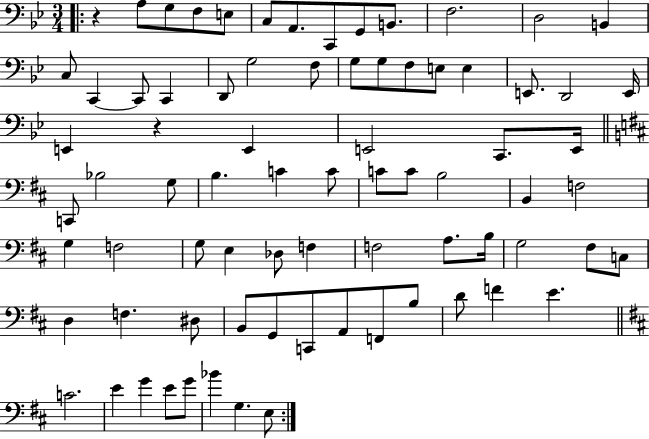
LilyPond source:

{
  \clef bass
  \numericTimeSignature
  \time 3/4
  \key bes \major
  \repeat volta 2 { \bar ".|:" r4 a8 g8 f8 e8 | c8 a,8. c,8 g,8 b,8. | f2. | d2 b,4 | \break c8 c,4~ c,8 c,4 | d,8 g2 f8 | g8 g8 f8 e8 e4 | e,8. d,2 e,16 | \break e,4 r4 e,4 | e,2 c,8. e,16 | \bar "||" \break \key d \major c,8 bes2 g8 | b4. c'4 c'8 | c'8 c'8 b2 | b,4 f2 | \break g4 f2 | g8 e4 des8 f4 | f2 a8. b16 | g2 fis8 c8 | \break d4 f4. dis8 | b,8 g,8 c,8 a,8 f,8 b8 | d'8 f'4 e'4. | \bar "||" \break \key d \major c'2. | e'4 g'4 e'8 g'8 | bes'4 g4. e8 | }
}